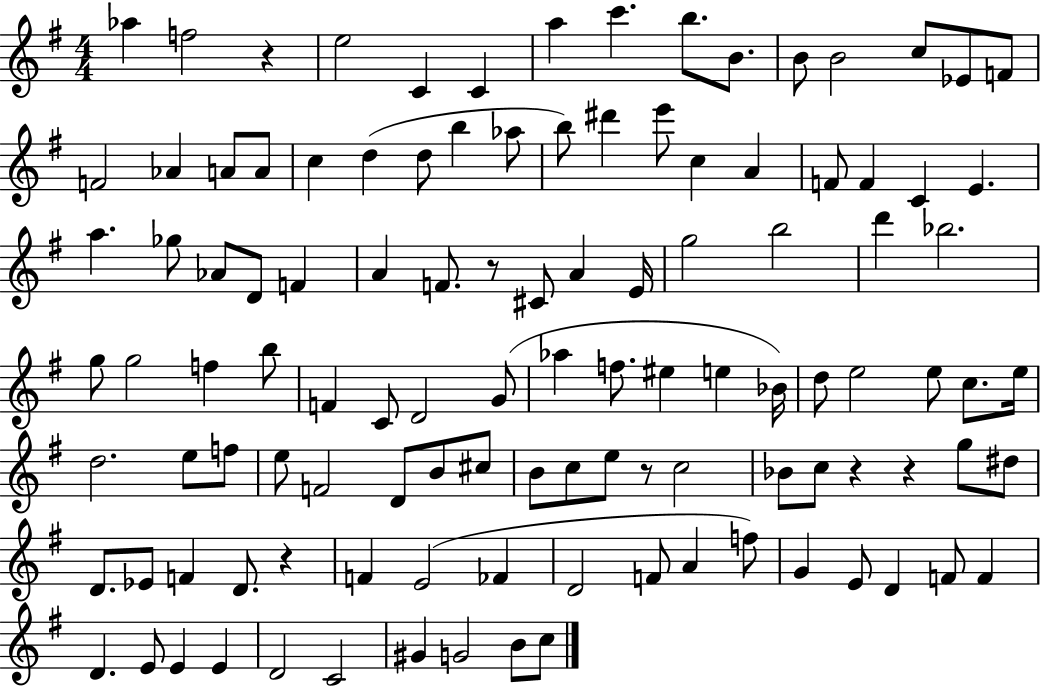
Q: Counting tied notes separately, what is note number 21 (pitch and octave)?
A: D5